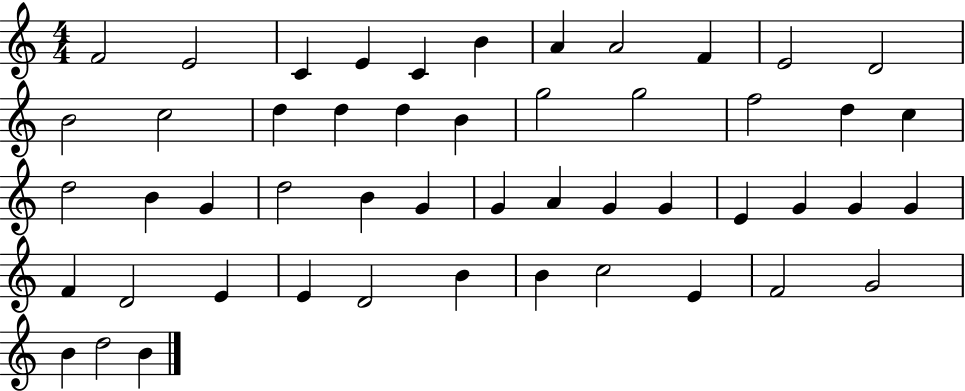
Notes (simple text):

F4/h E4/h C4/q E4/q C4/q B4/q A4/q A4/h F4/q E4/h D4/h B4/h C5/h D5/q D5/q D5/q B4/q G5/h G5/h F5/h D5/q C5/q D5/h B4/q G4/q D5/h B4/q G4/q G4/q A4/q G4/q G4/q E4/q G4/q G4/q G4/q F4/q D4/h E4/q E4/q D4/h B4/q B4/q C5/h E4/q F4/h G4/h B4/q D5/h B4/q